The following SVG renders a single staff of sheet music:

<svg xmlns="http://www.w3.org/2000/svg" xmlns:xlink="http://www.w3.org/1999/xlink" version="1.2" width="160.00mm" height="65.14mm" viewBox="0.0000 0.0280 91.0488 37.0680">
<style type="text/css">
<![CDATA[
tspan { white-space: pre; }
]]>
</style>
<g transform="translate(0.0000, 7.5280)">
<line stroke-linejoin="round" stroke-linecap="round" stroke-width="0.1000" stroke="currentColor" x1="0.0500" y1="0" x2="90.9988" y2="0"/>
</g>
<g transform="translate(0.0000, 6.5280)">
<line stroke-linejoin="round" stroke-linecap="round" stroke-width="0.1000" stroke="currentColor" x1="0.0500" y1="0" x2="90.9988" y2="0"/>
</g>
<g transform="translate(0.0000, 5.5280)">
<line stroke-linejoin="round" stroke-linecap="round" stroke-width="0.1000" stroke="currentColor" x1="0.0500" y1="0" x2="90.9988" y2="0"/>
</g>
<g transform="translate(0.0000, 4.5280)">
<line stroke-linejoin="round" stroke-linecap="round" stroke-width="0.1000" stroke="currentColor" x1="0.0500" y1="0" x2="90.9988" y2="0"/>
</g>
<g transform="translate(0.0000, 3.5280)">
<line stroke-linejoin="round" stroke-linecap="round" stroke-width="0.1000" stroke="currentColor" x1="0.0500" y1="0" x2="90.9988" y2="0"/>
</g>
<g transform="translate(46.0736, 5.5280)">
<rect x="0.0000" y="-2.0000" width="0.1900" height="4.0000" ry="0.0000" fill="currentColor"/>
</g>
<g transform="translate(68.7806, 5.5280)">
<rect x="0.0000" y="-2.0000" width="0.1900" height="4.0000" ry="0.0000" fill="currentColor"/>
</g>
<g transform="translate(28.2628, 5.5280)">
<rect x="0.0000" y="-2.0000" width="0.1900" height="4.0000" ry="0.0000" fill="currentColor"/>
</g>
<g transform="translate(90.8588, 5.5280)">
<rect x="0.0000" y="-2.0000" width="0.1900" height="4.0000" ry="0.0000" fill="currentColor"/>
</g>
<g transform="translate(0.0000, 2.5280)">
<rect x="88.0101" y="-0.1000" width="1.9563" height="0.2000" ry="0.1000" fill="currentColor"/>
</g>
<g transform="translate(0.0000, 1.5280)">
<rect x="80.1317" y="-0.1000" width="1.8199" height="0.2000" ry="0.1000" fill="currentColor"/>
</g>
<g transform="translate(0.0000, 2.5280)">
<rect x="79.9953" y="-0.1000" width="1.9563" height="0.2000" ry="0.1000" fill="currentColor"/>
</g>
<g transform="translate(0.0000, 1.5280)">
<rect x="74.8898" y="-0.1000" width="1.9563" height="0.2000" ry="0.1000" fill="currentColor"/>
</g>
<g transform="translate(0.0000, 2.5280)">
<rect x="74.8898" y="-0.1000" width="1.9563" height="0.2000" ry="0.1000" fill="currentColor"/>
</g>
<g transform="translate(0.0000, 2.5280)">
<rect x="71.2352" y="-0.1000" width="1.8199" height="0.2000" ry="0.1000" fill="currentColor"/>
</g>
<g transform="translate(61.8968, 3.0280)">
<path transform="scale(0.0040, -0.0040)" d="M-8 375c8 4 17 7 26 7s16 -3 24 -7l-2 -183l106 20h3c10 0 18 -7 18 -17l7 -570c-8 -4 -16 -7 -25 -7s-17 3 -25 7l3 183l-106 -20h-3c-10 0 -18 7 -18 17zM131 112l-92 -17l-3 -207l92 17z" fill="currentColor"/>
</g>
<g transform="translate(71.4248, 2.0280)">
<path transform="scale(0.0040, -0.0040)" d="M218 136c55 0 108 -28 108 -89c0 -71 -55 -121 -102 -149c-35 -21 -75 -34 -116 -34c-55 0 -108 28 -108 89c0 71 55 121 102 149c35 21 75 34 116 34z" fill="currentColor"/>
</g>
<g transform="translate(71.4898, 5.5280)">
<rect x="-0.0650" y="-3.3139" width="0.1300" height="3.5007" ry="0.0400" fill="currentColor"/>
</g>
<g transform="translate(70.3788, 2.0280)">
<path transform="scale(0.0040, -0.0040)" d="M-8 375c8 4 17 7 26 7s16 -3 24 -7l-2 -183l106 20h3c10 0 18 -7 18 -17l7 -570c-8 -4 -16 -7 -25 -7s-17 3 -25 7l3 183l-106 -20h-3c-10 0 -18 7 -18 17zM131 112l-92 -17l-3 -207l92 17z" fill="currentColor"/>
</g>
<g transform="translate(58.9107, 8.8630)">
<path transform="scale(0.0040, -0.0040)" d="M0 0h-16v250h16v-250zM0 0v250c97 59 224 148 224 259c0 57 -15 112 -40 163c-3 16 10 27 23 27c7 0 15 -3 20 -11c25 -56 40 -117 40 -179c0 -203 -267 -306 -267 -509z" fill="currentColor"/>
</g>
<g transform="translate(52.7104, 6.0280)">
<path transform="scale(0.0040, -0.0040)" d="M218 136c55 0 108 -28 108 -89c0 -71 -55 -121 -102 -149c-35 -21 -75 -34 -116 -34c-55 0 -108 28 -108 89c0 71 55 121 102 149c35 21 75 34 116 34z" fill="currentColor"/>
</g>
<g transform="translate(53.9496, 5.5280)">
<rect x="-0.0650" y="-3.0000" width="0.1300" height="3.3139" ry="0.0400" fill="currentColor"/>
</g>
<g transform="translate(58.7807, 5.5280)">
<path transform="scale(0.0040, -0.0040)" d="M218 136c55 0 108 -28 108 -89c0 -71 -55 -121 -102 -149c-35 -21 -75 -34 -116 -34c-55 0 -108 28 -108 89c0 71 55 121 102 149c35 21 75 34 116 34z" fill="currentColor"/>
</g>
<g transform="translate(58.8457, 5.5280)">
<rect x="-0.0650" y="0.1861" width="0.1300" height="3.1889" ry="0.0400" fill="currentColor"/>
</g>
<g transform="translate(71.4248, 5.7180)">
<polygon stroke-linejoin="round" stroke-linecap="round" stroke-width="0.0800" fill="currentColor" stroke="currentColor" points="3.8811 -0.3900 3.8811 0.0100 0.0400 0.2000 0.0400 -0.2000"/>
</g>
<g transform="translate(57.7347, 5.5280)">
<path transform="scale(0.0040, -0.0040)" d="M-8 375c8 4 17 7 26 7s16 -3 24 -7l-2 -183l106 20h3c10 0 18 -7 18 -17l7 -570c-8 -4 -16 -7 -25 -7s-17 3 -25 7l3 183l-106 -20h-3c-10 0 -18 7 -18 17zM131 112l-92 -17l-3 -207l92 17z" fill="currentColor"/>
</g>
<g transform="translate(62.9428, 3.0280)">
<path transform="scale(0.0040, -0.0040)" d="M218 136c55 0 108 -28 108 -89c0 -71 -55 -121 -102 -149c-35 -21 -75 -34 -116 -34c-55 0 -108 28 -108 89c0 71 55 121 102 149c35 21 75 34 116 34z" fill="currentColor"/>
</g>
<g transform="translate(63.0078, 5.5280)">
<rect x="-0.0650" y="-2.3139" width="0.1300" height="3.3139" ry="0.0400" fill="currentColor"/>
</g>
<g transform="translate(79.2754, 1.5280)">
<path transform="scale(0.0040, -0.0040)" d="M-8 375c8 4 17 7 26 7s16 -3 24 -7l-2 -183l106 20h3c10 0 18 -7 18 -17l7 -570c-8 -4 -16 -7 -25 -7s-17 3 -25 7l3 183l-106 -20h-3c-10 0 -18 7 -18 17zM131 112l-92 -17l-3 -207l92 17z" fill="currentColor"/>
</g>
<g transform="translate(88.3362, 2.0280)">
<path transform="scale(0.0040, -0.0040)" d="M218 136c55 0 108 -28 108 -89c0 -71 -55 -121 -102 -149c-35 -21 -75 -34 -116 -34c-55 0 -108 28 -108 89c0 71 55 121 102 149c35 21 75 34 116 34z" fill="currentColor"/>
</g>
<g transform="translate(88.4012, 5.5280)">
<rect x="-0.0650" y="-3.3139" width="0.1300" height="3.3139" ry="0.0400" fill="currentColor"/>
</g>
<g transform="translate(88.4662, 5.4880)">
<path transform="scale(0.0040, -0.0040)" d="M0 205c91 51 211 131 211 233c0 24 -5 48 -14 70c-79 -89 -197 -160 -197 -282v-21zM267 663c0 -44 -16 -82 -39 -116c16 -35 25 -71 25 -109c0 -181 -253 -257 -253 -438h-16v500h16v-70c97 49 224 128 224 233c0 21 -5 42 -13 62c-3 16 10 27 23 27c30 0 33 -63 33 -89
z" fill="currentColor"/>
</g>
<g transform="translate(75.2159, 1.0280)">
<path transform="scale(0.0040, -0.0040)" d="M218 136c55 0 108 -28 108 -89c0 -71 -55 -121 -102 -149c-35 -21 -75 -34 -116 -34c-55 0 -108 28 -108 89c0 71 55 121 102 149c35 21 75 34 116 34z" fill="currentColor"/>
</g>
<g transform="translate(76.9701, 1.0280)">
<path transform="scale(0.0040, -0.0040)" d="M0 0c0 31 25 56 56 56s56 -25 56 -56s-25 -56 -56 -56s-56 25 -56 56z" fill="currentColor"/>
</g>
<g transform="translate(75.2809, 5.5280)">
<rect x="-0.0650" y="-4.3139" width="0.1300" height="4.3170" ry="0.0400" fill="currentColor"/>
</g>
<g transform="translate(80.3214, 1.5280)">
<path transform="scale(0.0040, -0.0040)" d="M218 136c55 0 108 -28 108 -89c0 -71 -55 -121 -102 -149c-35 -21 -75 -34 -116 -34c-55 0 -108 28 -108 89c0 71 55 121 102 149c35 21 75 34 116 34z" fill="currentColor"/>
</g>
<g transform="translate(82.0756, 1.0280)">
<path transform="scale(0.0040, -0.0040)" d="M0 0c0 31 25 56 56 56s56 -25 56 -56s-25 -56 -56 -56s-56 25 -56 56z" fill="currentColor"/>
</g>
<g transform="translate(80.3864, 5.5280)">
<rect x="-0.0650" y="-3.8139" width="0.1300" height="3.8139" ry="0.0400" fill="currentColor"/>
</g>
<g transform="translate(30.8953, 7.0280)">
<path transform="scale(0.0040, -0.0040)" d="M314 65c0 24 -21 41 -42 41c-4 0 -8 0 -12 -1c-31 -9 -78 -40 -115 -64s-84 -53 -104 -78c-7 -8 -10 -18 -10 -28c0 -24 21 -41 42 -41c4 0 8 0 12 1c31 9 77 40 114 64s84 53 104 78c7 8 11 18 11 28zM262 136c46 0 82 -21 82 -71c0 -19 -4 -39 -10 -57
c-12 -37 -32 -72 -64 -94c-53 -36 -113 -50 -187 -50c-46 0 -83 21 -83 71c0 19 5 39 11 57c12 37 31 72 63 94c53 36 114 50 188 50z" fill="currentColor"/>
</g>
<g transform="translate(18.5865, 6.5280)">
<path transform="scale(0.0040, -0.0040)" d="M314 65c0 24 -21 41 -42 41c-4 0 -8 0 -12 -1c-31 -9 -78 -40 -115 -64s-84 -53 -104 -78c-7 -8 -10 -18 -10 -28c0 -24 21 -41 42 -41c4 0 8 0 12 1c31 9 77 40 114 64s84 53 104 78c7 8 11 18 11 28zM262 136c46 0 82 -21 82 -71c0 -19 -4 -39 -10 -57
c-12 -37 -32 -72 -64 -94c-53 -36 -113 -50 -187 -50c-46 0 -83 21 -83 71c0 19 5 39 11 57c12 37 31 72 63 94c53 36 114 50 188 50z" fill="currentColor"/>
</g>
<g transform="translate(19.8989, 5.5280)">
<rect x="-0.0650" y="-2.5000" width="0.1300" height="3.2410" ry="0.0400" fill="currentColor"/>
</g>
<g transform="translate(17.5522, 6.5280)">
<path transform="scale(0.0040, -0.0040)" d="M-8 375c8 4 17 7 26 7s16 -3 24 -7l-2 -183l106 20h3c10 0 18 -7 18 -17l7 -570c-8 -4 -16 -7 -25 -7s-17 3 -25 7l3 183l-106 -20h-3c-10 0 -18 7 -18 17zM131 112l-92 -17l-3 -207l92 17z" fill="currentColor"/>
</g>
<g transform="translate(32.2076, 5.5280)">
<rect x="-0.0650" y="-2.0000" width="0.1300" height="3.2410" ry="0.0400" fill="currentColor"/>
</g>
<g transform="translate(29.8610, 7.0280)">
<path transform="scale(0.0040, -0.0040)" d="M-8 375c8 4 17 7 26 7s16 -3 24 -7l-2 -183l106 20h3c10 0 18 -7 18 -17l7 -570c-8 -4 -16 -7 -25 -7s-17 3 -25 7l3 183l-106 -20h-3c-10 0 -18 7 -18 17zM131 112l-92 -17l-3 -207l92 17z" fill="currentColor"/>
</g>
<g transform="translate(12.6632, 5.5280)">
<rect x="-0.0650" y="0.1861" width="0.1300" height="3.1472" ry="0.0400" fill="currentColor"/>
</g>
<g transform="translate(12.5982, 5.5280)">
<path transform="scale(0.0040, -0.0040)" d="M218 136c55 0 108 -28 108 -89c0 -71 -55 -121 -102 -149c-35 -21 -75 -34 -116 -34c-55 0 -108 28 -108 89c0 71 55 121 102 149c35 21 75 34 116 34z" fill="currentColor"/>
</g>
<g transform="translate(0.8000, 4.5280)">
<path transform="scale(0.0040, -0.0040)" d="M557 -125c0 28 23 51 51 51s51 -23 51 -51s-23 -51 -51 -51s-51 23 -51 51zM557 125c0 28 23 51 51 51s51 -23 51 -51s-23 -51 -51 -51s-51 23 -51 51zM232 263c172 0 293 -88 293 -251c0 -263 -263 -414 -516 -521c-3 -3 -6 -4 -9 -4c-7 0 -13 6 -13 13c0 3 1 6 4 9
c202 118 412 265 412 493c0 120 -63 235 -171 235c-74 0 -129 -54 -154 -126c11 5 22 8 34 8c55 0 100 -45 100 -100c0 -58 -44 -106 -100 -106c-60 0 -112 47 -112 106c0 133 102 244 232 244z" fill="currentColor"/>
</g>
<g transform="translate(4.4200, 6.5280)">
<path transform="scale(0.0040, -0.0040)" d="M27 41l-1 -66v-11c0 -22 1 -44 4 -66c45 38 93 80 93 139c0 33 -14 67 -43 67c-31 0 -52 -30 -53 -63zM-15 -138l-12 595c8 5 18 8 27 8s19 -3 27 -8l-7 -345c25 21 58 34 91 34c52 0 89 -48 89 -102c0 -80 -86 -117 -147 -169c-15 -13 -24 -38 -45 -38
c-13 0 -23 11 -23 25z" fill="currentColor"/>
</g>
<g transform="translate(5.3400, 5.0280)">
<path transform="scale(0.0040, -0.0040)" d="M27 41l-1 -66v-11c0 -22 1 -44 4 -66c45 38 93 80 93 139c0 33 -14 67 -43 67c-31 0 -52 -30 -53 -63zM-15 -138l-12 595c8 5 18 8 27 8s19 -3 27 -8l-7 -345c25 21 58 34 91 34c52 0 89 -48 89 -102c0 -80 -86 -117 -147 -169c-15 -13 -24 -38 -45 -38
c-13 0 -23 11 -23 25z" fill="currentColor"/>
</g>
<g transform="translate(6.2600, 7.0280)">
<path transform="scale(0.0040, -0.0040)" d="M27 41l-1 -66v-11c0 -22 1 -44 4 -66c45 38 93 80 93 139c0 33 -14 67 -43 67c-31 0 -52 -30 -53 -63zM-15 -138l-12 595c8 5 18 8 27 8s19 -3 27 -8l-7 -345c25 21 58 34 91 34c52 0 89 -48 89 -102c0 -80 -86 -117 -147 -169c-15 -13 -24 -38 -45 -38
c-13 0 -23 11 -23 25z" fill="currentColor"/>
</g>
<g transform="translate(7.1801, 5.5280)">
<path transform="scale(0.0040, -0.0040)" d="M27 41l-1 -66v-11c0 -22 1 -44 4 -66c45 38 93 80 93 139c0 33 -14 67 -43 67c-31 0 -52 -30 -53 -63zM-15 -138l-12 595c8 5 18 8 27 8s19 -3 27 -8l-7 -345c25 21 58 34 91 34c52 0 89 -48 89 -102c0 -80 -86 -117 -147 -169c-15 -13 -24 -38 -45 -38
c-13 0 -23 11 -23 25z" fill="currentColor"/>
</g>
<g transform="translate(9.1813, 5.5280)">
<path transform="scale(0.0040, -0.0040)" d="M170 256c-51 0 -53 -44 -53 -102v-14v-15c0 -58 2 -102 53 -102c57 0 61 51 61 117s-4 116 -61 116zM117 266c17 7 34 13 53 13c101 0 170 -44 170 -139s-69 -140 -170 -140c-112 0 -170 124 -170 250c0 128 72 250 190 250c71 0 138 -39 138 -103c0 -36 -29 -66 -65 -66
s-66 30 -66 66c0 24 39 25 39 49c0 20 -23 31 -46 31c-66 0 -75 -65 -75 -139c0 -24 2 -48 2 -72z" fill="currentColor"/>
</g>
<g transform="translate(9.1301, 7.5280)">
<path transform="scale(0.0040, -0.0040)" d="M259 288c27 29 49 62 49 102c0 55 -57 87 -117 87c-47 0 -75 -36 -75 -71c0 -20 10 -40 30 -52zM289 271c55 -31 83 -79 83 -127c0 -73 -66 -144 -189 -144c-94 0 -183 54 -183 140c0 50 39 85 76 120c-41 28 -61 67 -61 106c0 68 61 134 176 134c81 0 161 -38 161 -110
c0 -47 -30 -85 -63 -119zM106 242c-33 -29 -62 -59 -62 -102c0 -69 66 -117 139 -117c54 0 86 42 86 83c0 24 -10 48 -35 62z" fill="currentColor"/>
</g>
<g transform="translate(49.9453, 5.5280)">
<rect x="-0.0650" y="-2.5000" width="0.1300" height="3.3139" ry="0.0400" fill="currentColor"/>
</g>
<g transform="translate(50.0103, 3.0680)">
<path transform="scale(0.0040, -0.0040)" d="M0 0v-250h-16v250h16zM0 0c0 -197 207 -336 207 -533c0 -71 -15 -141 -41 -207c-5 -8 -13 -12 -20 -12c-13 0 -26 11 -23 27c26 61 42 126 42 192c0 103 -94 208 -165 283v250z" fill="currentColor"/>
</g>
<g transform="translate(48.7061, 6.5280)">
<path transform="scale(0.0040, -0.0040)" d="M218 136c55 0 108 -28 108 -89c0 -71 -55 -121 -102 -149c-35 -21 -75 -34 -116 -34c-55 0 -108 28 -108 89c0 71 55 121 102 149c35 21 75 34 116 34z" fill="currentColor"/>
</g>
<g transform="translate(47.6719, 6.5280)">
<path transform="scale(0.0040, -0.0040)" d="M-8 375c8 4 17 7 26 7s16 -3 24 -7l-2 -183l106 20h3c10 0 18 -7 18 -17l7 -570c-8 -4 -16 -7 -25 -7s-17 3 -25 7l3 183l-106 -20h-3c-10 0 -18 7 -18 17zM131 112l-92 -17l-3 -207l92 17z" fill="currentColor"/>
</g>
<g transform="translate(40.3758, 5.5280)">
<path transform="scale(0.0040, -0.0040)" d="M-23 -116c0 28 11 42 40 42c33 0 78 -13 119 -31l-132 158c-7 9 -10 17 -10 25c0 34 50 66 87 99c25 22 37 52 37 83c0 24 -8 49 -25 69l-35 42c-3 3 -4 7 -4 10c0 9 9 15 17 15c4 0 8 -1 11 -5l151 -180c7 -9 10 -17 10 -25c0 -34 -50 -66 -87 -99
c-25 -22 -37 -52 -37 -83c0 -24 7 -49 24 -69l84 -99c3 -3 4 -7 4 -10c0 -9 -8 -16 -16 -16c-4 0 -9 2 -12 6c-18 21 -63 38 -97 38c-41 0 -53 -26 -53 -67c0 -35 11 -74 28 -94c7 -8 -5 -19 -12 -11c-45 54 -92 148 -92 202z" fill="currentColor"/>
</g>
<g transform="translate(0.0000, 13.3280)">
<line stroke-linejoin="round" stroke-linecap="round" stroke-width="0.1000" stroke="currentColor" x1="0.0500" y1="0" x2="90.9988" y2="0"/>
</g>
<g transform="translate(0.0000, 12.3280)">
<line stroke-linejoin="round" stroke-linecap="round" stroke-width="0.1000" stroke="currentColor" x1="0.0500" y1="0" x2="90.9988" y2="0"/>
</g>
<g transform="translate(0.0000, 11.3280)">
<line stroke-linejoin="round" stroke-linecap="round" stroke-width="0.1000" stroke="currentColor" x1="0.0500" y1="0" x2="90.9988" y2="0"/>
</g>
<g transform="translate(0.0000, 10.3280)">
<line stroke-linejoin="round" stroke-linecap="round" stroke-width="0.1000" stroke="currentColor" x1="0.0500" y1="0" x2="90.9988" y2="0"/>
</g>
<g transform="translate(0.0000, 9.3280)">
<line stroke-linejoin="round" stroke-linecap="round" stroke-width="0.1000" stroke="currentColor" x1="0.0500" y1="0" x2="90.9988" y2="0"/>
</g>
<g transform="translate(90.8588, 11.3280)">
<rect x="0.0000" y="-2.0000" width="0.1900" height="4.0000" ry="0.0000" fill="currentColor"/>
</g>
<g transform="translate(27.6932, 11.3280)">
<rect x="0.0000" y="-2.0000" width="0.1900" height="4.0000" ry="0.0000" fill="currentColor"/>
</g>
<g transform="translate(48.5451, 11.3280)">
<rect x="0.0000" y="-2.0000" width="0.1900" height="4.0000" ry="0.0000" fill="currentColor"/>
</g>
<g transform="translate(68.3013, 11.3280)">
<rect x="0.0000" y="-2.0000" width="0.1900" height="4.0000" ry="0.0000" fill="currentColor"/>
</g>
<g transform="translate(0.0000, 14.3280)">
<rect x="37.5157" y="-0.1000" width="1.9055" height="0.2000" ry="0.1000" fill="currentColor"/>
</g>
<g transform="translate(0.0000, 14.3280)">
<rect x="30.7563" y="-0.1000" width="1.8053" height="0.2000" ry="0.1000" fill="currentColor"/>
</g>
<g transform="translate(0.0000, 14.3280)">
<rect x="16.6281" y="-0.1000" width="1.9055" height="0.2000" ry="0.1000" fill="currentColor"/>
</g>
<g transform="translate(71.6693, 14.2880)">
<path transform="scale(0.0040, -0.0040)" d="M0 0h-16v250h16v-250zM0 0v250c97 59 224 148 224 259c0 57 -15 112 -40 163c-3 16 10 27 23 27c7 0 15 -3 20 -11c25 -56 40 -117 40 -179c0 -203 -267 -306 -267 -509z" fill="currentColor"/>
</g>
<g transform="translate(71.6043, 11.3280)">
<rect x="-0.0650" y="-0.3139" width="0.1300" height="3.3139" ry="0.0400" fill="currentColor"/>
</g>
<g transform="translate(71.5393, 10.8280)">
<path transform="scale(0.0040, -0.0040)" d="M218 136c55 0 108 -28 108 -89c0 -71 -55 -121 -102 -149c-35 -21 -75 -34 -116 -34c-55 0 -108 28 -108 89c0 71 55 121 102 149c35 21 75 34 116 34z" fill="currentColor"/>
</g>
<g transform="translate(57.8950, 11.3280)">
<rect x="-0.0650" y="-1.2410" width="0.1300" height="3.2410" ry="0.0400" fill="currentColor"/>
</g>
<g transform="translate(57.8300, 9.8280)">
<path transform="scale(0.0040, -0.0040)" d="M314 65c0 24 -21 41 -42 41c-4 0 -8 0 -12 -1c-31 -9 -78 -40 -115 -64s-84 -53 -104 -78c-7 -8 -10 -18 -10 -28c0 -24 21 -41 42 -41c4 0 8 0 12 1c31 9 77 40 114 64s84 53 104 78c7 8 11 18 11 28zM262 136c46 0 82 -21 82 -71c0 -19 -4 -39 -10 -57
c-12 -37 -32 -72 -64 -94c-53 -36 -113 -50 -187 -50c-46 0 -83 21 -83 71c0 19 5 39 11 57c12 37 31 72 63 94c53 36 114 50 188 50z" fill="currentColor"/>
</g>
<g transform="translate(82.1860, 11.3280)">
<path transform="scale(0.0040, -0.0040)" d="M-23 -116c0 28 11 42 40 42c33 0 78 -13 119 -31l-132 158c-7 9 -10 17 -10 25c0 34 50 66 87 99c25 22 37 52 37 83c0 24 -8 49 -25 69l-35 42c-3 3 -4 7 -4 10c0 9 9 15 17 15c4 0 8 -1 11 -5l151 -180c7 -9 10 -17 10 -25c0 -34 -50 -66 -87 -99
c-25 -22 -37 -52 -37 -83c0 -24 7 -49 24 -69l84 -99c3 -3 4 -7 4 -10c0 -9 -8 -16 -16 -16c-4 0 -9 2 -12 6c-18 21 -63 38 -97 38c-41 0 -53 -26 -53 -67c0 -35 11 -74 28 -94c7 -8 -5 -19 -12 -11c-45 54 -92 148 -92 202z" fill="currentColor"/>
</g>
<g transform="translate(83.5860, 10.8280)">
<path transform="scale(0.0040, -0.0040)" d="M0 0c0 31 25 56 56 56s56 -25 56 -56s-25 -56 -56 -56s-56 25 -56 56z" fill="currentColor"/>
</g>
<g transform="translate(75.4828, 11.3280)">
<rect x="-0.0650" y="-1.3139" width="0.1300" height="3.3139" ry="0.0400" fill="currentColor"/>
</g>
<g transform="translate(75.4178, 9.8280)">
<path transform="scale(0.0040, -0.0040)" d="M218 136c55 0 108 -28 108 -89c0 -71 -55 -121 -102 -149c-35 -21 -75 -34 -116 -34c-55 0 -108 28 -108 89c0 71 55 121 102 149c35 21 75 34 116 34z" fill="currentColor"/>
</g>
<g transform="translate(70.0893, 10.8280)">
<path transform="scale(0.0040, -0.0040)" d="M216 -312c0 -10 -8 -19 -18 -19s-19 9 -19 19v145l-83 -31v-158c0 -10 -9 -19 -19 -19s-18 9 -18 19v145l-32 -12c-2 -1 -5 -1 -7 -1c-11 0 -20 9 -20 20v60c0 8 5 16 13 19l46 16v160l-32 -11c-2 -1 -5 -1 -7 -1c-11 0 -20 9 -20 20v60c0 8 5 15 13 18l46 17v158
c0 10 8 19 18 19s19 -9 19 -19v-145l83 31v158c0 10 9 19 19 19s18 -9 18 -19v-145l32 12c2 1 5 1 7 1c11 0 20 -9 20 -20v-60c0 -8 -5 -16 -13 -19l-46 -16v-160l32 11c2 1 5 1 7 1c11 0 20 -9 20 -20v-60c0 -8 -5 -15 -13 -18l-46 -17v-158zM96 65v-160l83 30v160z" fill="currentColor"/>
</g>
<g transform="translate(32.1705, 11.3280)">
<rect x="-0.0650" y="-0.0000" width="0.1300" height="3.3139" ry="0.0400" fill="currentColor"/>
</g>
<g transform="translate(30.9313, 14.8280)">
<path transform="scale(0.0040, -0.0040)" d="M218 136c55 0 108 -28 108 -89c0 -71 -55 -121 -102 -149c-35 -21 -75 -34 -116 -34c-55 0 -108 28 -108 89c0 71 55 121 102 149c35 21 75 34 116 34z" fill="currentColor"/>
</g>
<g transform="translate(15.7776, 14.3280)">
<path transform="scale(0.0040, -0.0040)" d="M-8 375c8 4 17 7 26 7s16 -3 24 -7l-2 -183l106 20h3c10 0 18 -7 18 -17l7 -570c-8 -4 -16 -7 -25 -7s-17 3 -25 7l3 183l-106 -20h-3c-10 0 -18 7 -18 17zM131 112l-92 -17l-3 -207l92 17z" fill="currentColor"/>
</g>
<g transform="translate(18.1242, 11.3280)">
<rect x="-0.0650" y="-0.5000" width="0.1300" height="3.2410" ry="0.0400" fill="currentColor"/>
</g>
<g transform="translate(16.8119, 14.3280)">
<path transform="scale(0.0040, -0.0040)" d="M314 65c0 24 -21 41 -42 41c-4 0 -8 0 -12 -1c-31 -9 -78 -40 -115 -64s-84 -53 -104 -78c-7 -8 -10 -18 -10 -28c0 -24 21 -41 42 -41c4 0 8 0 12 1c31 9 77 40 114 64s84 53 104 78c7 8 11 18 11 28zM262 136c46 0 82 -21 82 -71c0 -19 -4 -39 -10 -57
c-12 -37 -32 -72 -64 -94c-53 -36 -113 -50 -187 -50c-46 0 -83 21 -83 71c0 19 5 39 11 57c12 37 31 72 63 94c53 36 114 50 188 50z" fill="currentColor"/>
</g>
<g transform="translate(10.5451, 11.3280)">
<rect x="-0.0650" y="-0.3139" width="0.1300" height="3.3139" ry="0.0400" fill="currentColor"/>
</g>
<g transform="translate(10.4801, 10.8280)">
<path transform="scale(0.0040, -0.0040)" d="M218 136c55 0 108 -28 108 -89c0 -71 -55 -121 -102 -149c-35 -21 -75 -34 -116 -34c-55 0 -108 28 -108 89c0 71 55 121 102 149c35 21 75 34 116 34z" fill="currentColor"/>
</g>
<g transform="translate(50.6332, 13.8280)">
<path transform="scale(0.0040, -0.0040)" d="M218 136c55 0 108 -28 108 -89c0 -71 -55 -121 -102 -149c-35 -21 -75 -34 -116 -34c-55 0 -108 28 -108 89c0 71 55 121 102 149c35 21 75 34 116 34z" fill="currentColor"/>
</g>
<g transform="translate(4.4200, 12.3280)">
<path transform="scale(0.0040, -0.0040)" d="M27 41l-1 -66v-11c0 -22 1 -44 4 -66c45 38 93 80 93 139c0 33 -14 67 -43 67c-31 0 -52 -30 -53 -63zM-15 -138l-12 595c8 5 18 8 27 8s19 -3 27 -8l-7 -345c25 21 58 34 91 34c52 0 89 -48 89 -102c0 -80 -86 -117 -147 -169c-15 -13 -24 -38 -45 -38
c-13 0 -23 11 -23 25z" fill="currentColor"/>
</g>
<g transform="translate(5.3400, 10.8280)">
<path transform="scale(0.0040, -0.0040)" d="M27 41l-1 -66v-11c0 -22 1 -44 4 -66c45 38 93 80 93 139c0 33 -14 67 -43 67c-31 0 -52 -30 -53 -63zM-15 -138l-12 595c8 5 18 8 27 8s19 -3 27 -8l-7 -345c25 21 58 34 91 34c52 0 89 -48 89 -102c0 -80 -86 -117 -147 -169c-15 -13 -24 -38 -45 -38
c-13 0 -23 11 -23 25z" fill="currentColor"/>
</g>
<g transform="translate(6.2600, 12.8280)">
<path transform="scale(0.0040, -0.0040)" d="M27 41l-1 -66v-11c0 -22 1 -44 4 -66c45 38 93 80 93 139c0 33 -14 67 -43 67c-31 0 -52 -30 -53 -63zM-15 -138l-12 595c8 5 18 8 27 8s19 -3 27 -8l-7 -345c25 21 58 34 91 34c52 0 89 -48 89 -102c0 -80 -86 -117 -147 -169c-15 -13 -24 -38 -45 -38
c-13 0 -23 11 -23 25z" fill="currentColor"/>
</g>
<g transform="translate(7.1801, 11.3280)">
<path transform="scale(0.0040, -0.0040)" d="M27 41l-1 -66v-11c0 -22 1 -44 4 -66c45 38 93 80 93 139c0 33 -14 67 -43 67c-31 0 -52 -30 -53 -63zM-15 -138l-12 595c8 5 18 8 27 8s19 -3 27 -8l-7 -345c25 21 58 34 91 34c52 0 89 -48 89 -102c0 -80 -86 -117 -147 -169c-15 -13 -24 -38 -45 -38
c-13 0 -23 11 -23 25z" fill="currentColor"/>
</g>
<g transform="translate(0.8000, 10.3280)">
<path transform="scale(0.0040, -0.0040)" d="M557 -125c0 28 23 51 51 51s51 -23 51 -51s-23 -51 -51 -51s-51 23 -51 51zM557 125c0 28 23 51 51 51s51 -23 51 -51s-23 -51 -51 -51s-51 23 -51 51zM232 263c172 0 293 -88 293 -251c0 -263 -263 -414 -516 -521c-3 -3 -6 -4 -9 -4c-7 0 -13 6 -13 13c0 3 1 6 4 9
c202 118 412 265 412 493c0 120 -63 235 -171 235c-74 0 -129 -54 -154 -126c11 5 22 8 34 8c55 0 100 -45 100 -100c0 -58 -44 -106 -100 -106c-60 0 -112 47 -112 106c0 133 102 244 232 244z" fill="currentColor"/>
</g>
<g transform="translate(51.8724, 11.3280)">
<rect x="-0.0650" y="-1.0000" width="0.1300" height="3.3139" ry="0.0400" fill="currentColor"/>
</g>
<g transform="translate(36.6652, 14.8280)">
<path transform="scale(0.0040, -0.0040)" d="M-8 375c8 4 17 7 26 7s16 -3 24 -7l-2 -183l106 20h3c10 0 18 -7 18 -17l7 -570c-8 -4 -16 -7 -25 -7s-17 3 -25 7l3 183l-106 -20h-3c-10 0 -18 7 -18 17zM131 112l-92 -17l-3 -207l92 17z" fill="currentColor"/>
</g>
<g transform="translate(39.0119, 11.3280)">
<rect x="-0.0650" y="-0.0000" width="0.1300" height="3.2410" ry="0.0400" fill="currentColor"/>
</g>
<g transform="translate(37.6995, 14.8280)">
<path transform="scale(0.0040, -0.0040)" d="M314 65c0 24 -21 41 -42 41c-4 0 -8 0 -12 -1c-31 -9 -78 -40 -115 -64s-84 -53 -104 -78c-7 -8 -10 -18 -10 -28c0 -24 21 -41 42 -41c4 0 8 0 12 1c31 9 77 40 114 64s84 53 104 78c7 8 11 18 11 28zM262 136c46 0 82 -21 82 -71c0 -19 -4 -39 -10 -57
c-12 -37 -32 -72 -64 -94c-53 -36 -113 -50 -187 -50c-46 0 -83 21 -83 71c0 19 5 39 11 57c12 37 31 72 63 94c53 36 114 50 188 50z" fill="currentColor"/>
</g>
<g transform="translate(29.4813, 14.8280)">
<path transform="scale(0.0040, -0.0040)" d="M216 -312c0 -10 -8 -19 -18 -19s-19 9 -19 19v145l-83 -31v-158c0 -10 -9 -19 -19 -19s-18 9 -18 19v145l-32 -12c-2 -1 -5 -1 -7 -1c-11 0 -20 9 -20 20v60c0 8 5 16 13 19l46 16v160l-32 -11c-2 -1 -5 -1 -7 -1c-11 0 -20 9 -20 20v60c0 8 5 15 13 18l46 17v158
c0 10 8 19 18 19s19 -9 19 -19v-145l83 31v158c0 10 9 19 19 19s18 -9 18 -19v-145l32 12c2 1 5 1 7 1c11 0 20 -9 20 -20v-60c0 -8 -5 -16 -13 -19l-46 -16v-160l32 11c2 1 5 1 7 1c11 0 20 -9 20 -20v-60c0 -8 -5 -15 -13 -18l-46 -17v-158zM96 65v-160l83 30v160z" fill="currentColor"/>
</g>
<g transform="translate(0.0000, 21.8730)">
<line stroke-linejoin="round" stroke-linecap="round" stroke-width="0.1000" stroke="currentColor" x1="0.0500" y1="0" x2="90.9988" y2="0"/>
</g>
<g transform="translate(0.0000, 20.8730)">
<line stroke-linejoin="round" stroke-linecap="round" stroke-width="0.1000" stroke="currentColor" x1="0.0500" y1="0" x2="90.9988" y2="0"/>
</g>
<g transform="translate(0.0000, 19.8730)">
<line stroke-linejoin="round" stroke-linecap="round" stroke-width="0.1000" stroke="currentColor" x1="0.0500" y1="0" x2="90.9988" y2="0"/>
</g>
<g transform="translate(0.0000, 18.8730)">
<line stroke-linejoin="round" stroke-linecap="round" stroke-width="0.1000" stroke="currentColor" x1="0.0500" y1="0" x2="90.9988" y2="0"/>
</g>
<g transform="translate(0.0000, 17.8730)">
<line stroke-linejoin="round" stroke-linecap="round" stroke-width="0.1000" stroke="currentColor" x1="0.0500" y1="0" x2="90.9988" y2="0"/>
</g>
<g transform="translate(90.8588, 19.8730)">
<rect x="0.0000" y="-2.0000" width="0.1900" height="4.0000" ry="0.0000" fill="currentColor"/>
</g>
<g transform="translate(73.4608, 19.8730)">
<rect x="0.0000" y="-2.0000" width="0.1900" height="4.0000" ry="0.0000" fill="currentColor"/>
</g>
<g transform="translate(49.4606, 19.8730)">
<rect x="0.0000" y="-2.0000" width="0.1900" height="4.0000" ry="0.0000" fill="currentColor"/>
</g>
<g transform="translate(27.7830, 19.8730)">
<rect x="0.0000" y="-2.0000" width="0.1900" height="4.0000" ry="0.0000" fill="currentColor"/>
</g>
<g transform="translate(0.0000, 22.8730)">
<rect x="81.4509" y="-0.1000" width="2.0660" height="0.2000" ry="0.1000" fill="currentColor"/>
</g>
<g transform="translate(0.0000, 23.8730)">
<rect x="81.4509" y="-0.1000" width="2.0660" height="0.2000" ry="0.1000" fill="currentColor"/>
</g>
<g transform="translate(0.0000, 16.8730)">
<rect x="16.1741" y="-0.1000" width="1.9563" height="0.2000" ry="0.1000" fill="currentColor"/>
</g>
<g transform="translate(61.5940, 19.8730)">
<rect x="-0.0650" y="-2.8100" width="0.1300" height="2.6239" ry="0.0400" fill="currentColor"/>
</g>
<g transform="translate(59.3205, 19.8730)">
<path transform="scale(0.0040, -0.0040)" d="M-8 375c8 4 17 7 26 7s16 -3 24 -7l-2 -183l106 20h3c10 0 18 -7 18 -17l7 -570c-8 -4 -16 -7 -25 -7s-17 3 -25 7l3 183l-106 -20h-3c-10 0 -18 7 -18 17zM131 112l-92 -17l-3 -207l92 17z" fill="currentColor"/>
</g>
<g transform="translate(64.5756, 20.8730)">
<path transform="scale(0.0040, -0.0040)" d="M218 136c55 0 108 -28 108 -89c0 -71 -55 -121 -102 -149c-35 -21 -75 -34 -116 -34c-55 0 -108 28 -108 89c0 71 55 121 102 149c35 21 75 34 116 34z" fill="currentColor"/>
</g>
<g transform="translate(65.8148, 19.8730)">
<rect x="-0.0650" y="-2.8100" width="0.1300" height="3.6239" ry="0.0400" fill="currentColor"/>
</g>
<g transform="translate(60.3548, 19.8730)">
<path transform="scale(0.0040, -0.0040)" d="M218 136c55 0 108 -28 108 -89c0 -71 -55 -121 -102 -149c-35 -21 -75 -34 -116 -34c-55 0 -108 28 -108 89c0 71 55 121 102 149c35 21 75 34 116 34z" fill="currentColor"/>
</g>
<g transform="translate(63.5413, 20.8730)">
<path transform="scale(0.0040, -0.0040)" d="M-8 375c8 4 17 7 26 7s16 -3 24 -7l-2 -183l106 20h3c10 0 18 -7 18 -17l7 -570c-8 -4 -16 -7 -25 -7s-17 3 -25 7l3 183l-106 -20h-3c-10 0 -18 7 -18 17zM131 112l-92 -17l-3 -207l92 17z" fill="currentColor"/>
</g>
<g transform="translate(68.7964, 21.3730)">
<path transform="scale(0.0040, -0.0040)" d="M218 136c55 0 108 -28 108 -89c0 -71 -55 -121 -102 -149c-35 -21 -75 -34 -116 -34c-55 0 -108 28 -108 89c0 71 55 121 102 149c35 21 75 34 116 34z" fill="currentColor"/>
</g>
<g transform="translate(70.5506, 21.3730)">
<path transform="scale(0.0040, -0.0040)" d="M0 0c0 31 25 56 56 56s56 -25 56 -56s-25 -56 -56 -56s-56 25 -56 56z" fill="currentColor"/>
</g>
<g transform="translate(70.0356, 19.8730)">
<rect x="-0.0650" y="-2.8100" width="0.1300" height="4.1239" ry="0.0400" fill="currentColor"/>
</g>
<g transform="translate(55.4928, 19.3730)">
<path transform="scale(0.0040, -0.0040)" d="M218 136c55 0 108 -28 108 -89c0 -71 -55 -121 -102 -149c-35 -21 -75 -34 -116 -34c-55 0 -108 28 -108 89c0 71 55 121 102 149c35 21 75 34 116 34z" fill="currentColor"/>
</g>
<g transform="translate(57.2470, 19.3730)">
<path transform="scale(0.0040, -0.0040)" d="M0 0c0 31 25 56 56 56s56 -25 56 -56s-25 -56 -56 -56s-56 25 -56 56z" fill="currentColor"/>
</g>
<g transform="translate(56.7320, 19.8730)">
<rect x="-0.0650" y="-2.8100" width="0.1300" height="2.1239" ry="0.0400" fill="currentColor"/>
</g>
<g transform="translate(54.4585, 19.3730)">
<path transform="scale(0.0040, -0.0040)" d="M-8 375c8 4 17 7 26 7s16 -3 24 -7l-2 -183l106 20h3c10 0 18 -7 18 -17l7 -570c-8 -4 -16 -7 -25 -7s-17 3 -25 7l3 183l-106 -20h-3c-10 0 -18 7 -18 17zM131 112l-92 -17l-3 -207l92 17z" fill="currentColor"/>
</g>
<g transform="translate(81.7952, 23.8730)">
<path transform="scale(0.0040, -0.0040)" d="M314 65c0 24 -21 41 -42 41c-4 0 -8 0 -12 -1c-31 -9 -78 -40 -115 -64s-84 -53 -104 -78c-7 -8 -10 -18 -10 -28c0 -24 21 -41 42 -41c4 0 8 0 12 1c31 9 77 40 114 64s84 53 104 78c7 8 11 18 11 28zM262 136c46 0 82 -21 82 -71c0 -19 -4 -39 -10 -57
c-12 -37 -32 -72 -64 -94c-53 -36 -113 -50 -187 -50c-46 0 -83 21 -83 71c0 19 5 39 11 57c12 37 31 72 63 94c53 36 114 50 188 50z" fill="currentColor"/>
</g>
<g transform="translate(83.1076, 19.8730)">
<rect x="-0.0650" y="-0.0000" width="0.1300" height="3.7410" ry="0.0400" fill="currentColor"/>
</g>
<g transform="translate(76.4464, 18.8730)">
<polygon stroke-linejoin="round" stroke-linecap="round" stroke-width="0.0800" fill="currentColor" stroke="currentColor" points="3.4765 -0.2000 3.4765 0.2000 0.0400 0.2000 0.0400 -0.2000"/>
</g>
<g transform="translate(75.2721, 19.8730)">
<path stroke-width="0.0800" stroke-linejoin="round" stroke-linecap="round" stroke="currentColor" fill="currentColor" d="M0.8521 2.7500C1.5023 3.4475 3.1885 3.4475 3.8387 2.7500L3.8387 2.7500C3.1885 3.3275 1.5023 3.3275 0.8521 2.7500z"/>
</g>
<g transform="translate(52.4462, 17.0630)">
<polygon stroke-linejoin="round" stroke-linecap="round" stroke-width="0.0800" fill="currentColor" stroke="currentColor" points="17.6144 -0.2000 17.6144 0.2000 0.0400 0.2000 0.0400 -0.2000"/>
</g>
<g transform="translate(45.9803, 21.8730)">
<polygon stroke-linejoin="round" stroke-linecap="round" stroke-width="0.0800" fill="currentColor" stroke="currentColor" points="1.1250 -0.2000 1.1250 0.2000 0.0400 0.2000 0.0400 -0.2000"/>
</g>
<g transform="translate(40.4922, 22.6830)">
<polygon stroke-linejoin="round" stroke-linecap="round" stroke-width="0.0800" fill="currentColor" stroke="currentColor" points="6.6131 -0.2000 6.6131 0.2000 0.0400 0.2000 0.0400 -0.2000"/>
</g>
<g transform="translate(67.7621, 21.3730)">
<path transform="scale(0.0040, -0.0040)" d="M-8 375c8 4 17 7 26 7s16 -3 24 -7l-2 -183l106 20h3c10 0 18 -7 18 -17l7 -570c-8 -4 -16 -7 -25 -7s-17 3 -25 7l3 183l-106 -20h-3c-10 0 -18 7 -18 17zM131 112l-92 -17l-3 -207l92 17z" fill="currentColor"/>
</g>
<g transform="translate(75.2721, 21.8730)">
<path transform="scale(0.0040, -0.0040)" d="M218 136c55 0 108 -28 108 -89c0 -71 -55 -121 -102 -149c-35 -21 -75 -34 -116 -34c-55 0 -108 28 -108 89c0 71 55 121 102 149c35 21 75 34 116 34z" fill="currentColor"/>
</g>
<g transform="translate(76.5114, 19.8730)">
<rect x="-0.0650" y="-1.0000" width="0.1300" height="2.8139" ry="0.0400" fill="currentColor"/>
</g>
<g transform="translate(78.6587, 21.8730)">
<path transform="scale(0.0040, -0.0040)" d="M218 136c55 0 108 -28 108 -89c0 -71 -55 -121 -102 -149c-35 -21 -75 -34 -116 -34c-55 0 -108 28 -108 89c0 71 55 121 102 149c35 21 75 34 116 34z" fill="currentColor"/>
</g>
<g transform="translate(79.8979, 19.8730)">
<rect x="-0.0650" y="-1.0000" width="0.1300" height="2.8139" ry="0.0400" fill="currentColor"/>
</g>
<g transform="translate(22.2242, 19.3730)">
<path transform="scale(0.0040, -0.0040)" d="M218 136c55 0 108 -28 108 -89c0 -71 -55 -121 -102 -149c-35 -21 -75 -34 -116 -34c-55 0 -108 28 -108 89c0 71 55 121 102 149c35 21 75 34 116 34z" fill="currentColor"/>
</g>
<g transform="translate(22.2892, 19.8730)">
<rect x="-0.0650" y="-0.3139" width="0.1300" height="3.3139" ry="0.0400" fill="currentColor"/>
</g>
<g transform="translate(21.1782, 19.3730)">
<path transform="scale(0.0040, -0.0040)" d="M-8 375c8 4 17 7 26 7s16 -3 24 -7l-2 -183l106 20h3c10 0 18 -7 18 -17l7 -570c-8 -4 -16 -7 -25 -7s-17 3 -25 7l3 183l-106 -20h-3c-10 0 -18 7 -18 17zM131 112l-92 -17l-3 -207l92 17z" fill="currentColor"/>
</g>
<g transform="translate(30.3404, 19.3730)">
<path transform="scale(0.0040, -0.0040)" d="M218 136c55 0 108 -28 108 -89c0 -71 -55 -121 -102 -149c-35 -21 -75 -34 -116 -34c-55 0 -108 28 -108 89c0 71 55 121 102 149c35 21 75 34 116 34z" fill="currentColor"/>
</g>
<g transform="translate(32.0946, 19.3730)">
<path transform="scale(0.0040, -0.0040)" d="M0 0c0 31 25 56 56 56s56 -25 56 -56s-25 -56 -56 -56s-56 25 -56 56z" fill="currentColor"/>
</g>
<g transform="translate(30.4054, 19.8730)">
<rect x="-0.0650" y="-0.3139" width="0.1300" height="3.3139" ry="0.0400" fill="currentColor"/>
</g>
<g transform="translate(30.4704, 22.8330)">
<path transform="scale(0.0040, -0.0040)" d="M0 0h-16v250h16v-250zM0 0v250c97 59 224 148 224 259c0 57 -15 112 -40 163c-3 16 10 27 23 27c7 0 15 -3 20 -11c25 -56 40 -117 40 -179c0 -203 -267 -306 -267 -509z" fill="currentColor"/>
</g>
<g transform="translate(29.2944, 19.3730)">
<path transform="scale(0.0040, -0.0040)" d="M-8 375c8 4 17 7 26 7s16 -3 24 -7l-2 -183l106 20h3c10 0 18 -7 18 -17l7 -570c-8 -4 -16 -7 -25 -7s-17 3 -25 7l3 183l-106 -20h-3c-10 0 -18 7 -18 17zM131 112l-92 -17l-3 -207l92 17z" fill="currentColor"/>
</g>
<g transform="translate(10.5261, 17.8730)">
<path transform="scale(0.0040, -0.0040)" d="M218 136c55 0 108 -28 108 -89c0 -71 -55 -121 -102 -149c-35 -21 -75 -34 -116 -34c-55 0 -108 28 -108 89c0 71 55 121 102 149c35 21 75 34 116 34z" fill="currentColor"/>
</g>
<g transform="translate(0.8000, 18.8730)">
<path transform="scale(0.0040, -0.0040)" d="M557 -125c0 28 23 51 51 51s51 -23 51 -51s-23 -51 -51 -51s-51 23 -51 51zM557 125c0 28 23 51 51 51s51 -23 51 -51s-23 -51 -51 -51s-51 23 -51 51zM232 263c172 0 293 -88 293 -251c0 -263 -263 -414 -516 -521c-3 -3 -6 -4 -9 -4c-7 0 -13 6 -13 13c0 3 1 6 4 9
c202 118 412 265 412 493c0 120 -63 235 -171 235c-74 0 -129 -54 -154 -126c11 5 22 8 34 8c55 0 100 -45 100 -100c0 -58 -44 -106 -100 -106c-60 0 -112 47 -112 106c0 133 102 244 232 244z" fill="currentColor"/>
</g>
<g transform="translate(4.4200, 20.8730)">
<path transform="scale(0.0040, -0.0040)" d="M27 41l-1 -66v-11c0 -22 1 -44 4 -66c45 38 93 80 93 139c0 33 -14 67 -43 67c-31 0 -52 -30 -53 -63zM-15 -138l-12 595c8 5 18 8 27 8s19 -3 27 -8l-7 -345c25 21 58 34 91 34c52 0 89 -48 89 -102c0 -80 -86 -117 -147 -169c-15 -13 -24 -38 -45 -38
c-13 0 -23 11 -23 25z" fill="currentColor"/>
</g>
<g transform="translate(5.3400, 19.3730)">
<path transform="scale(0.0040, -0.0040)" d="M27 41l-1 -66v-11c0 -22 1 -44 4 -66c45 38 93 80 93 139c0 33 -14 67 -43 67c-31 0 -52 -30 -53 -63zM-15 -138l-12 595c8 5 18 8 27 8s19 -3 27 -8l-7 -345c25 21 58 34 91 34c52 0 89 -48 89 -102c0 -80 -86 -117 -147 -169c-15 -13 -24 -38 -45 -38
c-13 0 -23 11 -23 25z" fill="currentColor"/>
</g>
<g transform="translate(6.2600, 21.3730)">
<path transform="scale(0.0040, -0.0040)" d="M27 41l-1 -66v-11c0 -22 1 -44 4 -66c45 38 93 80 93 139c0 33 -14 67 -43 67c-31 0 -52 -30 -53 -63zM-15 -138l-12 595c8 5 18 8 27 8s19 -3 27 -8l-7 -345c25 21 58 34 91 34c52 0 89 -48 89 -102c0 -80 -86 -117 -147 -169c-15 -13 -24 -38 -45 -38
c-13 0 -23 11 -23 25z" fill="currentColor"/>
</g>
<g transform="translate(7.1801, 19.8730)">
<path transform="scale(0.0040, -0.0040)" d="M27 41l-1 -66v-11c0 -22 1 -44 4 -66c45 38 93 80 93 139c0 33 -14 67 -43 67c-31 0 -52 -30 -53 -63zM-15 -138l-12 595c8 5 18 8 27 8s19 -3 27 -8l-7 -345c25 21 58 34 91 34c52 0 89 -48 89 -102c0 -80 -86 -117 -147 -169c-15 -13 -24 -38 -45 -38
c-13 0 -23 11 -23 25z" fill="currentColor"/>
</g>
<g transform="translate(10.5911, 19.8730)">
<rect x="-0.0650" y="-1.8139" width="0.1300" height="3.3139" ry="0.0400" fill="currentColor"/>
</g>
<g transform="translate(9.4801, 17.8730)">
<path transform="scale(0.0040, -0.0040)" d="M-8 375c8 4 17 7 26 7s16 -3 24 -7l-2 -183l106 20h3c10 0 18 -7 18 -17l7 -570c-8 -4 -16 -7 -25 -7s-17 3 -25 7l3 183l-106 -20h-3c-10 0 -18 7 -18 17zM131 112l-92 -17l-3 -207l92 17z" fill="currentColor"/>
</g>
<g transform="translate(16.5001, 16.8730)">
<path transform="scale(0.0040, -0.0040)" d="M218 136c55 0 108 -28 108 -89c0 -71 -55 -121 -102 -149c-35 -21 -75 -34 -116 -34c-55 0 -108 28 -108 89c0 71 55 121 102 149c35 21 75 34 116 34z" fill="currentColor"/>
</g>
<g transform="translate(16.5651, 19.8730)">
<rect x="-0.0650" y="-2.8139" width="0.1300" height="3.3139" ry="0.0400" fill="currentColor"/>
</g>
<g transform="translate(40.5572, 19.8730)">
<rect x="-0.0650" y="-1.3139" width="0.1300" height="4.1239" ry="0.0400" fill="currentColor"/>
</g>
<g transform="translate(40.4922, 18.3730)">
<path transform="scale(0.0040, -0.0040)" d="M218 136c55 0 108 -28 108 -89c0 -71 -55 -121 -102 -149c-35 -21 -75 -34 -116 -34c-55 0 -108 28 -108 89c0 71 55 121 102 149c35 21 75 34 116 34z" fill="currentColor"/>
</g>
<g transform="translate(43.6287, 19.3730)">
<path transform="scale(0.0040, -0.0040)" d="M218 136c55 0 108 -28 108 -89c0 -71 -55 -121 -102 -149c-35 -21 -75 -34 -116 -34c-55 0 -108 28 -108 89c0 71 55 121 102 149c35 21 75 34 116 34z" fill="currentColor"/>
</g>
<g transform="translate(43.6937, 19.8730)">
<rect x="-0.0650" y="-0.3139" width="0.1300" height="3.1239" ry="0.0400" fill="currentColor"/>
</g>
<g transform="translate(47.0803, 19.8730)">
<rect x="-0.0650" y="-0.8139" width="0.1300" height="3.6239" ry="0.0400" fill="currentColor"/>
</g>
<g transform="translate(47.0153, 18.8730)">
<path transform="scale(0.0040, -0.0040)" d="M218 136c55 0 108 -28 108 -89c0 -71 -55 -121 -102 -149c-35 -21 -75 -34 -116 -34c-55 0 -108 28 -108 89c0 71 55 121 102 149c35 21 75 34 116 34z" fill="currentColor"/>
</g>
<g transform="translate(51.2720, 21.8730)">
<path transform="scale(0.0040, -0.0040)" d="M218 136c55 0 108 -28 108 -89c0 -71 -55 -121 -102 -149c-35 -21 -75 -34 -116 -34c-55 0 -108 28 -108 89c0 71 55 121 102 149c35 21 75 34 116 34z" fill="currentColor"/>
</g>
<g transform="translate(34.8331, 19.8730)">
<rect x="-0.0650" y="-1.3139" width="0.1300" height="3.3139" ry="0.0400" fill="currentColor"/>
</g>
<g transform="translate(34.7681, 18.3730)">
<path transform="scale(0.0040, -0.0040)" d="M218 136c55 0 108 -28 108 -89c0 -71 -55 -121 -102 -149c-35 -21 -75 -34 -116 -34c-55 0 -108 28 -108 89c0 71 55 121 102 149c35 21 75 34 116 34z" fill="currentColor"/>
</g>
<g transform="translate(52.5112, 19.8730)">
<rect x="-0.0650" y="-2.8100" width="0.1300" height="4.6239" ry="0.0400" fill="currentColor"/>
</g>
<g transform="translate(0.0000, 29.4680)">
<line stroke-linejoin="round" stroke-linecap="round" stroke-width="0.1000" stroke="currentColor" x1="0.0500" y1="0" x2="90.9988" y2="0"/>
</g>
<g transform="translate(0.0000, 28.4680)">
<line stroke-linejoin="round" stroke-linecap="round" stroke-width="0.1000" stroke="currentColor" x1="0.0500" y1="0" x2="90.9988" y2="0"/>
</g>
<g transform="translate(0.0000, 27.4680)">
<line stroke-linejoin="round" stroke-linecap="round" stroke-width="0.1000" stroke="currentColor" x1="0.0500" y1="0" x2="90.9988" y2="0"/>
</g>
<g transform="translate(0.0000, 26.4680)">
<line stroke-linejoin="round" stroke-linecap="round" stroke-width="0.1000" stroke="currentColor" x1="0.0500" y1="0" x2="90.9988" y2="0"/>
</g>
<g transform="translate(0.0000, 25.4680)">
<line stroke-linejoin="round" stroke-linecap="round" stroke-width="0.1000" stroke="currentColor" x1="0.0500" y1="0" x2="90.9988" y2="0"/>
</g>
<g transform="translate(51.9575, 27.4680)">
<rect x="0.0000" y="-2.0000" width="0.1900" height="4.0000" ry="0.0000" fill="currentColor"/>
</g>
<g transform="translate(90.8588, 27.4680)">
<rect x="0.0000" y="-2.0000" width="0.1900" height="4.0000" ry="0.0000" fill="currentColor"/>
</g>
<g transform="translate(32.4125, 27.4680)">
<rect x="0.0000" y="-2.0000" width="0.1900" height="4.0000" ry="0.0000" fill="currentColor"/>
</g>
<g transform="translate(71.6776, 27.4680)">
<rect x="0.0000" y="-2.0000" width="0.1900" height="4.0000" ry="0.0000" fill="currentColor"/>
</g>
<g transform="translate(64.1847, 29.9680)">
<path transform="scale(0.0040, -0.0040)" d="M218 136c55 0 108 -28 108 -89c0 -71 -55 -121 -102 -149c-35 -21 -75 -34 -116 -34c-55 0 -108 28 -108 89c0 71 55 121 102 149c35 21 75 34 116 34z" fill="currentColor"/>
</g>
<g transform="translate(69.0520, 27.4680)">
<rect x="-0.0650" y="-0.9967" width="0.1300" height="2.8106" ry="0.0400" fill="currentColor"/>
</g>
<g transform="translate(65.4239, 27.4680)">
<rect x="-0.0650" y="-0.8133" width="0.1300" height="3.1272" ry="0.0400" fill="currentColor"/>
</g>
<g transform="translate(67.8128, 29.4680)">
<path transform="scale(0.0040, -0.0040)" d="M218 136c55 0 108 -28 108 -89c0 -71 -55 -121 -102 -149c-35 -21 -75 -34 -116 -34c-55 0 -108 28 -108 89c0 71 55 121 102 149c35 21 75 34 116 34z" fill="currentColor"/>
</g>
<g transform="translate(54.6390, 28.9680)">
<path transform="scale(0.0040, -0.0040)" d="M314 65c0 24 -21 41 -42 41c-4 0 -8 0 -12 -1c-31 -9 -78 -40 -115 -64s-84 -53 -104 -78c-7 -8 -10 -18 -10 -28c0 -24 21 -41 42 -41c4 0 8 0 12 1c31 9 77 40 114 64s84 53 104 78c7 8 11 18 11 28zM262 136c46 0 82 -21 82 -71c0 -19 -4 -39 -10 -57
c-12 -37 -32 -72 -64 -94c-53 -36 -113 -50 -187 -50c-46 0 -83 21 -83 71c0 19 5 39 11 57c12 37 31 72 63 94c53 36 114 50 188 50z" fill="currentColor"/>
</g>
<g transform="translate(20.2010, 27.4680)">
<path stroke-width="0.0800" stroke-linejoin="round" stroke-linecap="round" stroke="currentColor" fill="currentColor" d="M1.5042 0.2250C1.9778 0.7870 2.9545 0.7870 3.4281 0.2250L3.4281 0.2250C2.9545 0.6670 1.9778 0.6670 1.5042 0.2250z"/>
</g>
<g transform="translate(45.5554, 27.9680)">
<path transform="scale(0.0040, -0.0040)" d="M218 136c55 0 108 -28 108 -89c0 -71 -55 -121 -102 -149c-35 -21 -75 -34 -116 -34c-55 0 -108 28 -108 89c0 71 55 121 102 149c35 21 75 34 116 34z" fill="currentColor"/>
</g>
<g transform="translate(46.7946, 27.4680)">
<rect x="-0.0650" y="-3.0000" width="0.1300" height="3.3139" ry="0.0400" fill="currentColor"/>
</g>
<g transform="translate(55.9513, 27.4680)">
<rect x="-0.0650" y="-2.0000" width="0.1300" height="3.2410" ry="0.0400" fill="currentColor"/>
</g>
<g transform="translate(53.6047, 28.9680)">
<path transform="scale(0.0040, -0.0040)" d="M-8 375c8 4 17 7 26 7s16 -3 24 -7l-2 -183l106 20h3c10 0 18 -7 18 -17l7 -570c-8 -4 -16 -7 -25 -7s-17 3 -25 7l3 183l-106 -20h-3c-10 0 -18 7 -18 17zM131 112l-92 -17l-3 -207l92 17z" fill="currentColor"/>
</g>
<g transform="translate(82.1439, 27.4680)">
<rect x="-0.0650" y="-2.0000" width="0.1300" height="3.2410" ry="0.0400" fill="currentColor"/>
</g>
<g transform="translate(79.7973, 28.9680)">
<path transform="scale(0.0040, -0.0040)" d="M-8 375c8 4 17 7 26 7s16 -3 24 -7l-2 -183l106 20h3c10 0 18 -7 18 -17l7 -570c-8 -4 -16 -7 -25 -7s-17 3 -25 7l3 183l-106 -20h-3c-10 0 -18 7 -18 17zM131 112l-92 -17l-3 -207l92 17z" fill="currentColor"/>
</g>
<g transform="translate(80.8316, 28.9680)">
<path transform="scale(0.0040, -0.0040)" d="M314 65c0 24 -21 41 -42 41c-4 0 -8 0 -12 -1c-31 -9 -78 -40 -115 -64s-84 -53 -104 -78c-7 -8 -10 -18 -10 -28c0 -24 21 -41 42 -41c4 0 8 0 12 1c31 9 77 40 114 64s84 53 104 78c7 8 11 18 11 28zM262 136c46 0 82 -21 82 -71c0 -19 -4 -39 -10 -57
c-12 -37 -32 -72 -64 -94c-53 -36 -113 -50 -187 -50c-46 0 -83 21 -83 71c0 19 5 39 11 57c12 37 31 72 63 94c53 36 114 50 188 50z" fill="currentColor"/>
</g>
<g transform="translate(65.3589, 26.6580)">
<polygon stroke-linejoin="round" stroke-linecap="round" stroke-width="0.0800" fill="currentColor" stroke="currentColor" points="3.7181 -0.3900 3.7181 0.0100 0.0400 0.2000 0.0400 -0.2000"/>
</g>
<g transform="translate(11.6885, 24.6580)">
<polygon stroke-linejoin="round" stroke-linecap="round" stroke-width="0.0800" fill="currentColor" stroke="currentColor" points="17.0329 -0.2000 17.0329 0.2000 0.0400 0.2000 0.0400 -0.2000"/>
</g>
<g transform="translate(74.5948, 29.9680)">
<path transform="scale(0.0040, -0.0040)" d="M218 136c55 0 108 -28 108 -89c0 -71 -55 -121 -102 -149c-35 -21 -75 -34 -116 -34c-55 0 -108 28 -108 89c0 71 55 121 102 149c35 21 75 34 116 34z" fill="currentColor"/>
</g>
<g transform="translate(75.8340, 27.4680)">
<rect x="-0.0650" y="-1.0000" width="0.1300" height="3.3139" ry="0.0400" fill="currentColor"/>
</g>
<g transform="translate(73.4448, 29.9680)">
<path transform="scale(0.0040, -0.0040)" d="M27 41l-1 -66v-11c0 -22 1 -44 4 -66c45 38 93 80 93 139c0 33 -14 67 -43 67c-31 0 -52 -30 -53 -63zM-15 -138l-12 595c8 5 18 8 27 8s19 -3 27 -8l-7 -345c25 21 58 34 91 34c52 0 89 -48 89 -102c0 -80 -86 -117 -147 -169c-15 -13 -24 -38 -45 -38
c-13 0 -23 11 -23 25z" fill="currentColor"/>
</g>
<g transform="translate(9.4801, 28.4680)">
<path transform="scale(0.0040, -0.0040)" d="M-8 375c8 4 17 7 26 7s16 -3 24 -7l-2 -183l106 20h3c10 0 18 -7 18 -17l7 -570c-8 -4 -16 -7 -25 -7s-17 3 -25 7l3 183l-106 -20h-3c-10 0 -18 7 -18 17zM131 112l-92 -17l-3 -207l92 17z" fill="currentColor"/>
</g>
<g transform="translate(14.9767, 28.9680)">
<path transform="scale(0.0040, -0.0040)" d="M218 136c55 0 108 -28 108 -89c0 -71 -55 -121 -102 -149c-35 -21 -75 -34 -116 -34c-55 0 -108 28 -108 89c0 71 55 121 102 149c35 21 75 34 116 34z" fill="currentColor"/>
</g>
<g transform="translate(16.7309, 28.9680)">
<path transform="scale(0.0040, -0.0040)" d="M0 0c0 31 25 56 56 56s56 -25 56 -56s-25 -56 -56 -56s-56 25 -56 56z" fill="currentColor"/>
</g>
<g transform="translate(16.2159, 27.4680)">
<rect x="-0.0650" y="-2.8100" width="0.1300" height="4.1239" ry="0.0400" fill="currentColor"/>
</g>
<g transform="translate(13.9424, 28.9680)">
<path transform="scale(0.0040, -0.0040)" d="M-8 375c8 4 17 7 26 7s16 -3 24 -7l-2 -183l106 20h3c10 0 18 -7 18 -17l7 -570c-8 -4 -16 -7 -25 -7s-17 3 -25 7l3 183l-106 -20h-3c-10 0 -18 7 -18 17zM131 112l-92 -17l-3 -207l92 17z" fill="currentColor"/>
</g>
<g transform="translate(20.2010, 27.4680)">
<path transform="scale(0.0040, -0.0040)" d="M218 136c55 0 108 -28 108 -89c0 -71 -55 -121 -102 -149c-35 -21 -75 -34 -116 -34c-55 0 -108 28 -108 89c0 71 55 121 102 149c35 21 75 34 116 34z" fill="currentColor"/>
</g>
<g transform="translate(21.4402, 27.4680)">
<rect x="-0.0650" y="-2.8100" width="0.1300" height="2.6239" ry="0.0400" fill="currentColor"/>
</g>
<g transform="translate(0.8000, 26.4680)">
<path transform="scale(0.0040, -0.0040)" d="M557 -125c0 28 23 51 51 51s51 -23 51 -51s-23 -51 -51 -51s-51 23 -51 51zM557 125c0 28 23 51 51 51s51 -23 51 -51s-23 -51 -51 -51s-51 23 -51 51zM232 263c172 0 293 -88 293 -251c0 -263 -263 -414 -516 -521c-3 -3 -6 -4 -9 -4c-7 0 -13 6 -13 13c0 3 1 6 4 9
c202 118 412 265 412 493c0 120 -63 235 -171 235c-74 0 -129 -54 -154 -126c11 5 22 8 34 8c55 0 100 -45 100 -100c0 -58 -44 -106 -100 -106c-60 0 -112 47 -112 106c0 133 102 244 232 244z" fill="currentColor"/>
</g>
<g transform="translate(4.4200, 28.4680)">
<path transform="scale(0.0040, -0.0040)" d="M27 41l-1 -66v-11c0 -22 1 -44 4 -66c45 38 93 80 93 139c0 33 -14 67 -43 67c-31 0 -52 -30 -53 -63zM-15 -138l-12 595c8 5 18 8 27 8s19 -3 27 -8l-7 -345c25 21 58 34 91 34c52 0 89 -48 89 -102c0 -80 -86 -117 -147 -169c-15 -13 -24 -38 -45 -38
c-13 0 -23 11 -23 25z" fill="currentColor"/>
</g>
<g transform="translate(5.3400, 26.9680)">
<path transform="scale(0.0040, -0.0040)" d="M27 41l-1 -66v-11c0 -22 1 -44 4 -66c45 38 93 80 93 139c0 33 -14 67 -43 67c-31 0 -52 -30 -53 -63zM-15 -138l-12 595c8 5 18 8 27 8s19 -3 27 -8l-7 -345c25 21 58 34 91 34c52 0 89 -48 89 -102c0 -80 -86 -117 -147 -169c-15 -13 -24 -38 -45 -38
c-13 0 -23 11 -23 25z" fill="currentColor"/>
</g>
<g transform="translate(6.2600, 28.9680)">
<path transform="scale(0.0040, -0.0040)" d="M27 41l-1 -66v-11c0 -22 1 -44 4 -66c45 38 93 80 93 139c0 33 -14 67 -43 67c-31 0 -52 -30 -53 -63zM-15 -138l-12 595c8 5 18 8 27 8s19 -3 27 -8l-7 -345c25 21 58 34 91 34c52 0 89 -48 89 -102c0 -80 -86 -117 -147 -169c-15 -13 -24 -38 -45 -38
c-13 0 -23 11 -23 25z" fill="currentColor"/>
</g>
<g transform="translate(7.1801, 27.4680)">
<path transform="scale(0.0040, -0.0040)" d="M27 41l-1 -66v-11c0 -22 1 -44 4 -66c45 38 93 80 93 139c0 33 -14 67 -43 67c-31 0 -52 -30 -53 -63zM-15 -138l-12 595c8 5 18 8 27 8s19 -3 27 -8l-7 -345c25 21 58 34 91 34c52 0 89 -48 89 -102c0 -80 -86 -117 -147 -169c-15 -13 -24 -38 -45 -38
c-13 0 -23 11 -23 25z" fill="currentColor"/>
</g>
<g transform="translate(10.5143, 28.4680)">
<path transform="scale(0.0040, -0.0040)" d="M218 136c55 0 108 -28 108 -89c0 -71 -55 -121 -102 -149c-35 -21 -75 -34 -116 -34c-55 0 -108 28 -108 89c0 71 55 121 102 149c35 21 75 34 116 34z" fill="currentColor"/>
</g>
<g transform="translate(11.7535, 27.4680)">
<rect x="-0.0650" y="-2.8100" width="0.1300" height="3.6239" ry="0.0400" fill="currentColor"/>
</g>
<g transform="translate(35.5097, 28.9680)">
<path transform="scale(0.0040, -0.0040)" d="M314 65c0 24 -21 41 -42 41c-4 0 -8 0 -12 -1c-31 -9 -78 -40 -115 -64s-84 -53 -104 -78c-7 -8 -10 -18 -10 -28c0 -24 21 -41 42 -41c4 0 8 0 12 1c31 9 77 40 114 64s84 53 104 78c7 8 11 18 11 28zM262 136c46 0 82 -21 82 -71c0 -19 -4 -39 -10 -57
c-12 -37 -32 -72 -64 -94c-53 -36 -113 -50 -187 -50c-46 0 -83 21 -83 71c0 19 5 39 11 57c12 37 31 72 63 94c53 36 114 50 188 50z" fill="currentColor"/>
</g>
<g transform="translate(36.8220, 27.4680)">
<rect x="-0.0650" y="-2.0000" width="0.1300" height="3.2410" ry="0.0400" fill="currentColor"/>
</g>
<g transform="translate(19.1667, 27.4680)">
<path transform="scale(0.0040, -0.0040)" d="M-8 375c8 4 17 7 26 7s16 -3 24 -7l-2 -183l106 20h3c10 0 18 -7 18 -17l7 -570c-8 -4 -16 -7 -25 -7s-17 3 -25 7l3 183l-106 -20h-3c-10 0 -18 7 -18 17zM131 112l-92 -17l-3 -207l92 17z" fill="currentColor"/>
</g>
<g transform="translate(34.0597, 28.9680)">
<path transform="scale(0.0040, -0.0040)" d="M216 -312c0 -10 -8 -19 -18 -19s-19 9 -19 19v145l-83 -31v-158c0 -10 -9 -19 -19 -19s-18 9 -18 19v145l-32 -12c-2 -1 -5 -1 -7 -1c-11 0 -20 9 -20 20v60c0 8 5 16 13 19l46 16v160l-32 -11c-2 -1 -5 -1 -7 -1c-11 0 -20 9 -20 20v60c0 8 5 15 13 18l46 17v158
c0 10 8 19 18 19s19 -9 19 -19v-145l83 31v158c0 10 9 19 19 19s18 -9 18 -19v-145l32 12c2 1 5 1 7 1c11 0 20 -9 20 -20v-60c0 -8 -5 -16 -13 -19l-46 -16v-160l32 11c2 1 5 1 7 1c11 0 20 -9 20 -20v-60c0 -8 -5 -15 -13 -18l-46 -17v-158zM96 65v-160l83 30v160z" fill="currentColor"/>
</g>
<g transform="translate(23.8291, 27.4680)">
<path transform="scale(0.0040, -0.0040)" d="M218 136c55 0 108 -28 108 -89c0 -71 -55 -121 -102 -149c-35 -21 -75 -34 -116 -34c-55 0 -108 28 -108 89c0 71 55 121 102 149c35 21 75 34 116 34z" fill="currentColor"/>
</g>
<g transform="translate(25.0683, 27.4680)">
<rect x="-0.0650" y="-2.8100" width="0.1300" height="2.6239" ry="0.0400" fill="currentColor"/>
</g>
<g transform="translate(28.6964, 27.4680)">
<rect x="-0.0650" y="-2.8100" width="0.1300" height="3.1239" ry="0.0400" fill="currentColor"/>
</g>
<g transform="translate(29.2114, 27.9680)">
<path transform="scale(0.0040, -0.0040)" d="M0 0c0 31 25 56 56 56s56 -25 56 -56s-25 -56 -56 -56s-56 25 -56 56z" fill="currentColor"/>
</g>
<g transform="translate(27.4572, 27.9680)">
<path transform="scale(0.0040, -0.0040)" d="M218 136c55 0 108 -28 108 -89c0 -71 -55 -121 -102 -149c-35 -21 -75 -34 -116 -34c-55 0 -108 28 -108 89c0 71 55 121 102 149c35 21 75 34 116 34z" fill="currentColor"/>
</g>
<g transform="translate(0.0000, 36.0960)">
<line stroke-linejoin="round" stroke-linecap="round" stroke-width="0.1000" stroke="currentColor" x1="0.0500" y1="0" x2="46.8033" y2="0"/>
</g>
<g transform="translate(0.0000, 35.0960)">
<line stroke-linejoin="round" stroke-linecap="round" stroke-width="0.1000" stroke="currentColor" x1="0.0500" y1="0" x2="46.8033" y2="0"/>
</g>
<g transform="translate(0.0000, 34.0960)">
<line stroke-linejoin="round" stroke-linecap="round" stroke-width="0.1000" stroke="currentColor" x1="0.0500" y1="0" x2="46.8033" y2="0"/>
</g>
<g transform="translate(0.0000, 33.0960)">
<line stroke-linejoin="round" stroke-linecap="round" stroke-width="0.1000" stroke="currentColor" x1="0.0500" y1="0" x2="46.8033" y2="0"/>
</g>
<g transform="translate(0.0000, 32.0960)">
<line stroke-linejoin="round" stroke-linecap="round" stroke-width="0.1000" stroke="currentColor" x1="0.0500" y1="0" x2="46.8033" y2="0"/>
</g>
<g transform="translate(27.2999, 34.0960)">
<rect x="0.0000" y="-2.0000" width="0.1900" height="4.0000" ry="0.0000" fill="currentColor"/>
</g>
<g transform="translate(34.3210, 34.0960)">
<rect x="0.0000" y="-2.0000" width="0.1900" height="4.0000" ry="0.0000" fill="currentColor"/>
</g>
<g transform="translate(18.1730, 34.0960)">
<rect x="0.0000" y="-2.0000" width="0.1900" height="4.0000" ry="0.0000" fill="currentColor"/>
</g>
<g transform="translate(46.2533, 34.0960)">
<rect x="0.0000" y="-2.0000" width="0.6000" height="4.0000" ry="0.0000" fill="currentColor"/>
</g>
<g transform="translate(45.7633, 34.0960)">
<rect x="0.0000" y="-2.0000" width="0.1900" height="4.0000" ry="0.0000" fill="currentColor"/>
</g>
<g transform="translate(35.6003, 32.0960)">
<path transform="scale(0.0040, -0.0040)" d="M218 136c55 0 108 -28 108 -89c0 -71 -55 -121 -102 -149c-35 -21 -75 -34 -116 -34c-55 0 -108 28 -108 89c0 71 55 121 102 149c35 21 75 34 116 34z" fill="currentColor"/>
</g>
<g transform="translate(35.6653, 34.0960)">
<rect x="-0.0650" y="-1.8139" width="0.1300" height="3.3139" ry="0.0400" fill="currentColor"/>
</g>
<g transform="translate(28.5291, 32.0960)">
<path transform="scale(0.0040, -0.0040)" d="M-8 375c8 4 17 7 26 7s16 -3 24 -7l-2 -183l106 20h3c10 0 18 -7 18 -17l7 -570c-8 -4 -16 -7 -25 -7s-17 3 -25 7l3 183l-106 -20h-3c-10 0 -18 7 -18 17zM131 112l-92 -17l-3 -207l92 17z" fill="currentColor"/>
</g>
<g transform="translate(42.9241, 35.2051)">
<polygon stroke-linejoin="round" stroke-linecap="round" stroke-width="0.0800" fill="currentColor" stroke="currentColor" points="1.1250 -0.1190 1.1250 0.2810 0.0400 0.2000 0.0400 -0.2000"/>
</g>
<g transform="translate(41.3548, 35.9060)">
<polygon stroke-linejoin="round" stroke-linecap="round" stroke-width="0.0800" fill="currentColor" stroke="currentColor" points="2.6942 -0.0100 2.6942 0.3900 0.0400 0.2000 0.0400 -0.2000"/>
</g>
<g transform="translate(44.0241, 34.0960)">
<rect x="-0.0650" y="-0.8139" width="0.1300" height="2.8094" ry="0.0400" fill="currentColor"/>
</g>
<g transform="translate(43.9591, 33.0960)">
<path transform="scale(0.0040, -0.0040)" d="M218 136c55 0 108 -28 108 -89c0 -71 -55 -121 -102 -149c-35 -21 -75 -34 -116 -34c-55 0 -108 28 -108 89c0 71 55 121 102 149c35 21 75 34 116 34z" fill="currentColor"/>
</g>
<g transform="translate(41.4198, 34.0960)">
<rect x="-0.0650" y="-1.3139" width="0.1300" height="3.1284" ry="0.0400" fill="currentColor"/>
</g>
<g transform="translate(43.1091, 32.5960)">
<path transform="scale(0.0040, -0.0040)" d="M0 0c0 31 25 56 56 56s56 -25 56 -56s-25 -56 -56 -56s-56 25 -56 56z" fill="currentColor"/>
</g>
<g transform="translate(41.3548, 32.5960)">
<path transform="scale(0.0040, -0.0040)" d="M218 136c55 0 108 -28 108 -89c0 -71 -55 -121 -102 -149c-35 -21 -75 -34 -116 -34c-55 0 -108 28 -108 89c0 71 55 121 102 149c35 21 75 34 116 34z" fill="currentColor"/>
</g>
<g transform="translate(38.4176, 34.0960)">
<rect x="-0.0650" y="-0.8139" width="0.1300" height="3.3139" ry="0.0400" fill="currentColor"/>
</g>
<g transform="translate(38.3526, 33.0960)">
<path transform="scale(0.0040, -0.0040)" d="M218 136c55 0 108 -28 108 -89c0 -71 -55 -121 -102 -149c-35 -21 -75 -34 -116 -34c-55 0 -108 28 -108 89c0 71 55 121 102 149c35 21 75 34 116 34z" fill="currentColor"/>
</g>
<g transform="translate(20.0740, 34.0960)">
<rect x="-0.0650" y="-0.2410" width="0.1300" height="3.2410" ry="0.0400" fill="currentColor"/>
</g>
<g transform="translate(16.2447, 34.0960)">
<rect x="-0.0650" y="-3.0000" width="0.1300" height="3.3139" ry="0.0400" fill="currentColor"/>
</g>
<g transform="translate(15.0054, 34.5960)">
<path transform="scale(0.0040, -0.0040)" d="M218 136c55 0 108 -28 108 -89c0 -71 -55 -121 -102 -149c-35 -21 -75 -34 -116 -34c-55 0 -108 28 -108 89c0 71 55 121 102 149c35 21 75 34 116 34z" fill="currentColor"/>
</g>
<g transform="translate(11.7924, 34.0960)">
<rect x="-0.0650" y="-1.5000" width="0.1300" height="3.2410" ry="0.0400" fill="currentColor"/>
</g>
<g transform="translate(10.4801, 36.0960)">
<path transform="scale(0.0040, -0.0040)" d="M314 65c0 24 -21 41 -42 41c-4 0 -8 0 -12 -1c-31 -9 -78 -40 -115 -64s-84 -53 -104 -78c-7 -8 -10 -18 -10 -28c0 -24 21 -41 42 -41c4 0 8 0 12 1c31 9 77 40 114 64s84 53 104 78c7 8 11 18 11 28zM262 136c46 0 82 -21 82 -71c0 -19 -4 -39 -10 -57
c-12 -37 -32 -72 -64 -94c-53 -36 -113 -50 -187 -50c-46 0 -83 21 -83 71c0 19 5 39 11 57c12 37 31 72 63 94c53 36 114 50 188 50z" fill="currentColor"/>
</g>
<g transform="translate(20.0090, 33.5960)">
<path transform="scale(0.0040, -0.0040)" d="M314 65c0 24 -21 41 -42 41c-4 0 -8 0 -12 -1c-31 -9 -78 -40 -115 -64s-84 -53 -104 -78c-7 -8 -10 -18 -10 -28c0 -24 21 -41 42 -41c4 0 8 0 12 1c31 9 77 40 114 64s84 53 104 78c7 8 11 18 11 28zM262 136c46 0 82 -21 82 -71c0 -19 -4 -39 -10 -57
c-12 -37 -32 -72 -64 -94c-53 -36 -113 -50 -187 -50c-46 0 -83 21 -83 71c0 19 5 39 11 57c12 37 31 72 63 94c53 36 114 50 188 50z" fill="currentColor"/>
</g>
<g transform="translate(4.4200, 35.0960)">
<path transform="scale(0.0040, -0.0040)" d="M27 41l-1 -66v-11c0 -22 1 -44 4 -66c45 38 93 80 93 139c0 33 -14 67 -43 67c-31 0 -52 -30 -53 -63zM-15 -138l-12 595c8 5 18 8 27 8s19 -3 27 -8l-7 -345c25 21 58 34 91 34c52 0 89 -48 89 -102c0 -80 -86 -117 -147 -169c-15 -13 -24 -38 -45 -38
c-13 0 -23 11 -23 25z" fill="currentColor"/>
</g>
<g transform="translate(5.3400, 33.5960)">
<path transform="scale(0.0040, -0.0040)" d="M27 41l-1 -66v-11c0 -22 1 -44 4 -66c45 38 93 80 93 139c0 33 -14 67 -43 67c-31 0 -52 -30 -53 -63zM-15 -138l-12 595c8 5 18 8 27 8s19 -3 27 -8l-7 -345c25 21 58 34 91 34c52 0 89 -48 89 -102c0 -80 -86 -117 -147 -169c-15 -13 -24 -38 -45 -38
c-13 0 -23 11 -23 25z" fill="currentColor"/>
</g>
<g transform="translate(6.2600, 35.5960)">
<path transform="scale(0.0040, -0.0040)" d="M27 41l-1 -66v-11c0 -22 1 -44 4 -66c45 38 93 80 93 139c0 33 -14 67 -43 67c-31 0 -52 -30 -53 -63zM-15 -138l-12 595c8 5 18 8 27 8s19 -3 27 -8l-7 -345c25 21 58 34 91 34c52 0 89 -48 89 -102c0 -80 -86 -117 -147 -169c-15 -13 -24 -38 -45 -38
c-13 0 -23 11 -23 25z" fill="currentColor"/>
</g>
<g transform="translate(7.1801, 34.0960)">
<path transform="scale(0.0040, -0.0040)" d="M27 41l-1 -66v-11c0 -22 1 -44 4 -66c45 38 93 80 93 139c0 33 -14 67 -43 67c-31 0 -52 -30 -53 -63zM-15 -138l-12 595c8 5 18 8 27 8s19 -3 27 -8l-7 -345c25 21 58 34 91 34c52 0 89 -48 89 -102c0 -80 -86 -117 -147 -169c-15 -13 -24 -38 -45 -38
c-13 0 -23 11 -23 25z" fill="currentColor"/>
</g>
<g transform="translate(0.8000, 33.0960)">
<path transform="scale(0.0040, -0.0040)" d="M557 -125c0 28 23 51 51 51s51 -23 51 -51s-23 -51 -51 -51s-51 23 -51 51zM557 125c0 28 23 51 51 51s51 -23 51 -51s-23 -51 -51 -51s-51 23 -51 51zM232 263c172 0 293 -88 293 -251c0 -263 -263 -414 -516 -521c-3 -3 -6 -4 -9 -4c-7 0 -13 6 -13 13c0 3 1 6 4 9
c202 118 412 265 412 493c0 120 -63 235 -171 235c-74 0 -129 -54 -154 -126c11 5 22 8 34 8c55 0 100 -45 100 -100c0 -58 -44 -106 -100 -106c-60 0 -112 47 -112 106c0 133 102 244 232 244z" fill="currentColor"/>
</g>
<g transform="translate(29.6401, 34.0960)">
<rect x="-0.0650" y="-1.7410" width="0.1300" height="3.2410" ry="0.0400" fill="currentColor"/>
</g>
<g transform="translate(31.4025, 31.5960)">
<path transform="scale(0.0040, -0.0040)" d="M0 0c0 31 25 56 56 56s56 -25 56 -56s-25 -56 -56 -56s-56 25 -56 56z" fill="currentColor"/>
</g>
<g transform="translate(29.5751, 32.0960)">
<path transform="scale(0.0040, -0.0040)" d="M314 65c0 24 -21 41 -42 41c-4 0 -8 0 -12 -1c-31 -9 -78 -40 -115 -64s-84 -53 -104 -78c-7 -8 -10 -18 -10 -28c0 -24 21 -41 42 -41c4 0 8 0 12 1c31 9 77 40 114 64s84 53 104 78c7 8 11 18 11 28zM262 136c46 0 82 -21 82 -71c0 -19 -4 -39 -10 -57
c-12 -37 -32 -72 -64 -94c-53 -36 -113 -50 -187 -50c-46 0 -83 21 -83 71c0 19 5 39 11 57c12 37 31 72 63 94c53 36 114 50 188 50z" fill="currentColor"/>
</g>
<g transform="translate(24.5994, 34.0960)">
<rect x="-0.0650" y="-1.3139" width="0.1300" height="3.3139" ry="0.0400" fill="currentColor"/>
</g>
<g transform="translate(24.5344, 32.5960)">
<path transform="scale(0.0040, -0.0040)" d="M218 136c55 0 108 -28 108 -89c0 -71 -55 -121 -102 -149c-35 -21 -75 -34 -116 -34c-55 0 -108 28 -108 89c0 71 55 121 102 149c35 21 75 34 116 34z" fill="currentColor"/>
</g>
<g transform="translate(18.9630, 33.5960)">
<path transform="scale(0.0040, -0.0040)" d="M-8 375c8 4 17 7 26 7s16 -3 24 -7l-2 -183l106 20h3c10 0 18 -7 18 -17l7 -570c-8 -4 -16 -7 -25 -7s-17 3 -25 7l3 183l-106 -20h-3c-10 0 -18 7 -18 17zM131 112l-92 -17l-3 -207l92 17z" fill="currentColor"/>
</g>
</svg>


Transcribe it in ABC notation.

X:1
T:
M:6/8
L:1/8
K:Ab clef=bass
D,2 =B,,4 | =A,,4 z2 | =B,, C,2 =D, =B,2 | =D F3/2 =E3 =D/2 |
E,2 =E,,4 | ^D,,2 =D,,4 | F,,2 G,4 | ^E, G,2 z3 |
=A,2 C2 =E,2 | =E,3/2 G,2 G, =E, F,/2 | G,, =E,3/2 =D, =B,, =A,,3/2 | G,,- G,, C,,4 |
=B,, =A,,3/2 =D,- =D, C,3/2 | ^A,,4 C,2 | =A,,4 F,, G,, | _F,,2 =A,,4 |
G,,4 C,2 | =E,4 G,2 | =A,6 | A,2 F,2 G,3/2 F,/2 |]